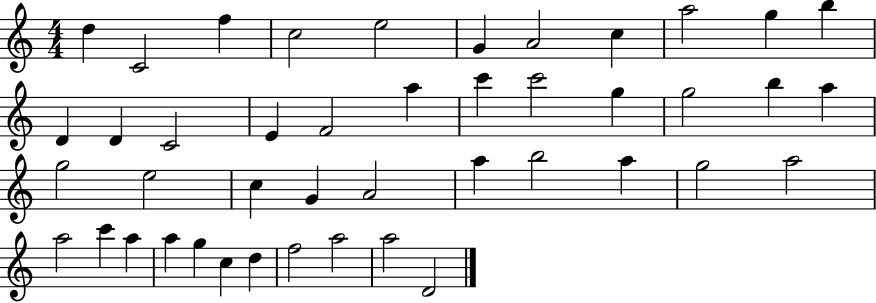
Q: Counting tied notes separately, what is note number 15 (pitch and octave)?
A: E4